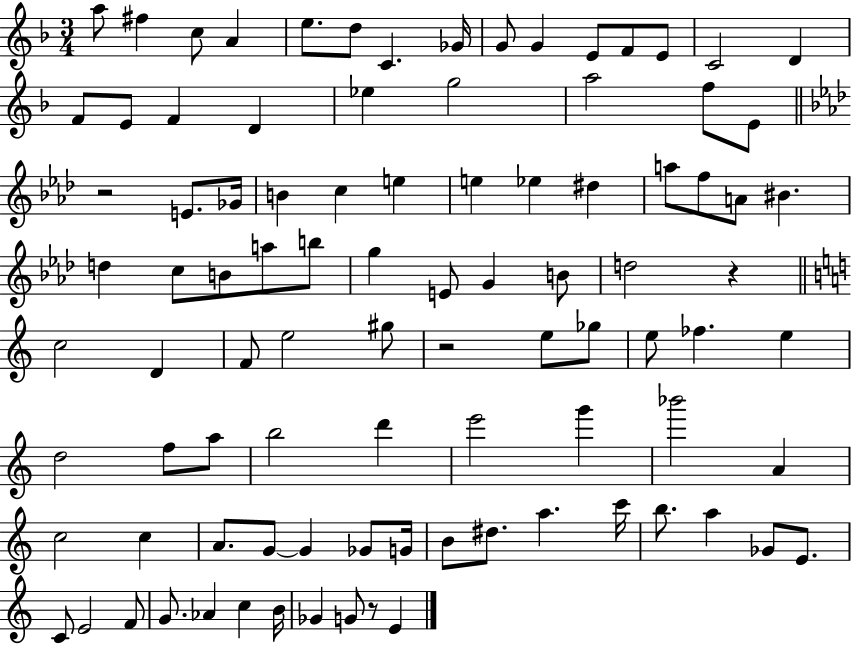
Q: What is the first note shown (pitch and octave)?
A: A5